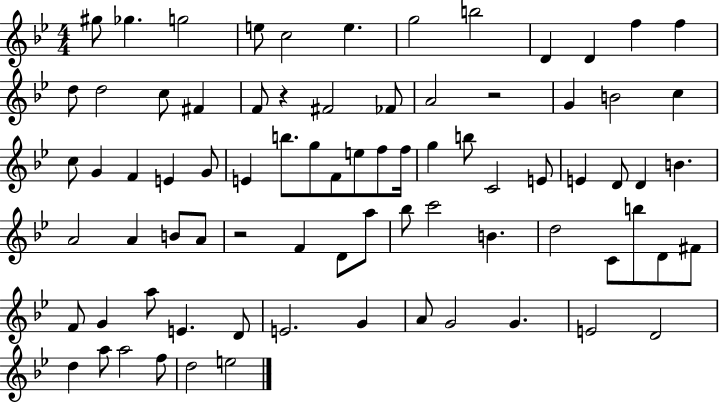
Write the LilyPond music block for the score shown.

{
  \clef treble
  \numericTimeSignature
  \time 4/4
  \key bes \major
  gis''8 ges''4. g''2 | e''8 c''2 e''4. | g''2 b''2 | d'4 d'4 f''4 f''4 | \break d''8 d''2 c''8 fis'4 | f'8 r4 fis'2 fes'8 | a'2 r2 | g'4 b'2 c''4 | \break c''8 g'4 f'4 e'4 g'8 | e'4 b''8. g''8 f'8 e''8 f''8 f''16 | g''4 b''8 c'2 e'8 | e'4 d'8 d'4 b'4. | \break a'2 a'4 b'8 a'8 | r2 f'4 d'8 a''8 | bes''8 c'''2 b'4. | d''2 c'8 b''8 d'8 fis'8 | \break f'8 g'4 a''8 e'4. d'8 | e'2. g'4 | a'8 g'2 g'4. | e'2 d'2 | \break d''4 a''8 a''2 f''8 | d''2 e''2 | \bar "|."
}